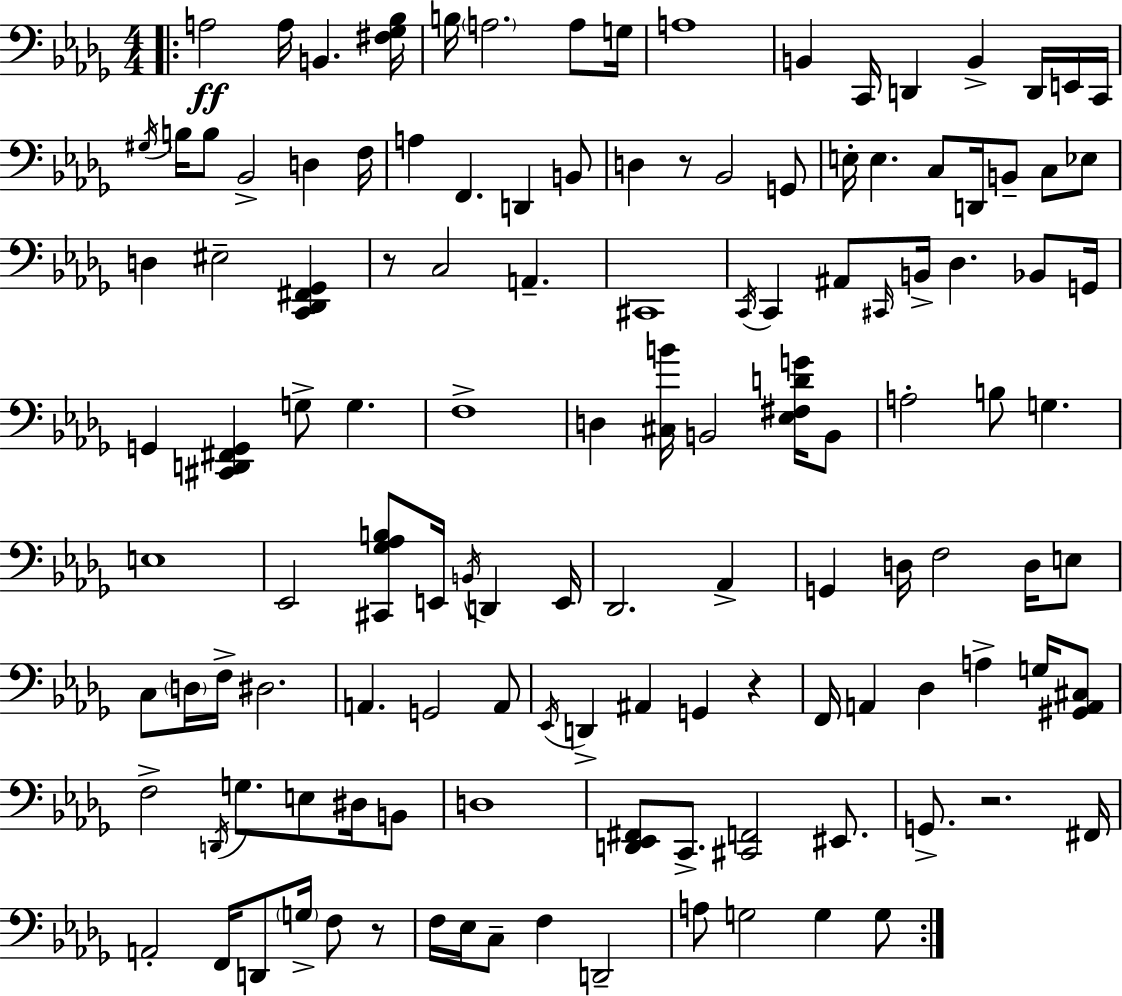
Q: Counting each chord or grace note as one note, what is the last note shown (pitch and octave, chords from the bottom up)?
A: G3